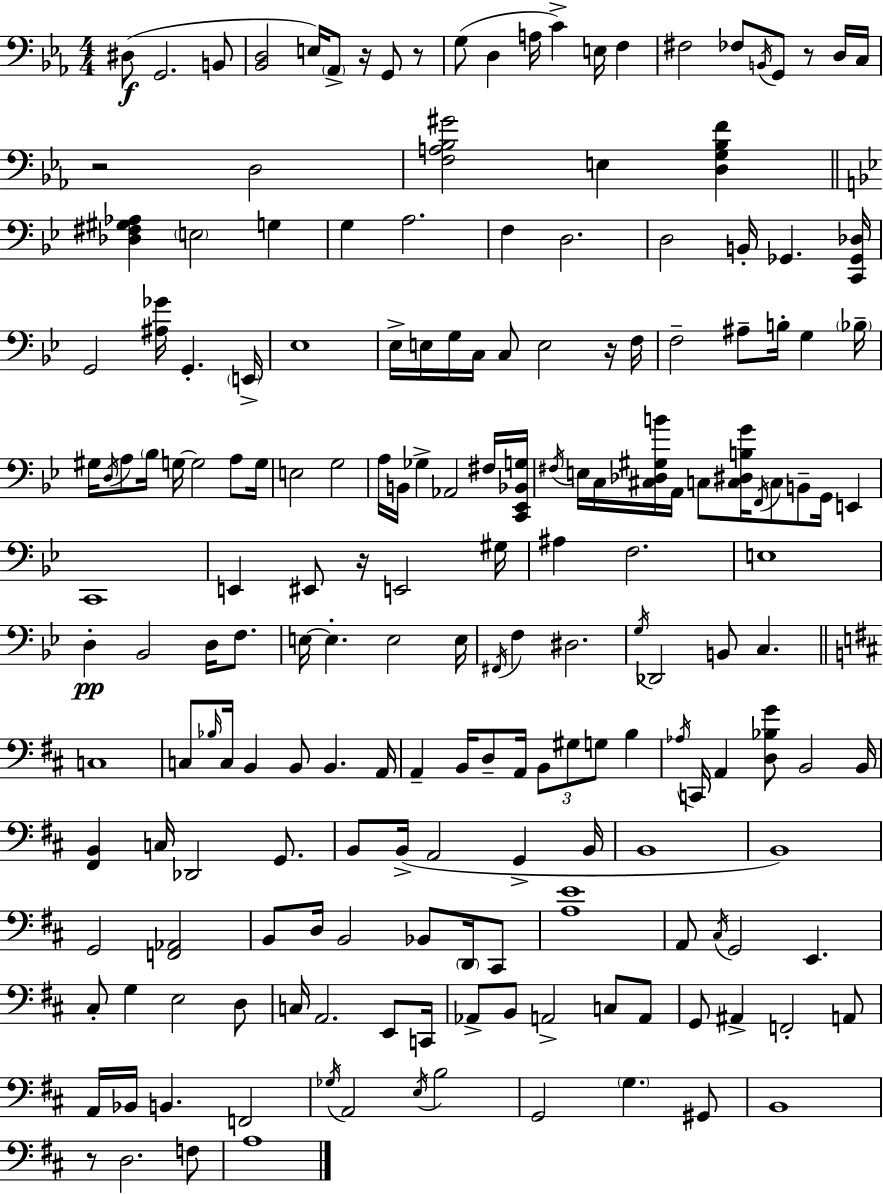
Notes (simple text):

D#3/e G2/h. B2/e [Bb2,D3]/h E3/s Ab2/e R/s G2/e R/e G3/e D3/q A3/s C4/q E3/s F3/q F#3/h Fb3/e {B2/s} G2/e R/e D3/s C3/s R/h D3/h [F3,A3,Bb3,G#4]/h E3/q [D3,G3,Bb3,F4]/q [Db3,F#3,G#3,Ab3]/q E3/h G3/q G3/q A3/h. F3/q D3/h. D3/h B2/s Gb2/q. [C2,Gb2,Db3]/s G2/h [A#3,Gb4]/s G2/q. E2/s Eb3/w Eb3/s E3/s G3/s C3/s C3/e E3/h R/s F3/s F3/h A#3/e B3/s G3/q Bb3/s G#3/s {D3/s} A3/e Bb3/s G3/s G3/h A3/e G3/s E3/h G3/h A3/s B2/s Gb3/q Ab2/h F#3/s [C2,Eb2,Bb2,G3]/s {F#3/s} E3/s C3/s [C#3,Db3,G#3,B4]/s A2/s C3/e [C3,D#3,B3,G4]/s {F2/s} C3/e B2/e G2/s E2/q C2/w E2/q E#2/e R/s E2/h G#3/s A#3/q F3/h. E3/w D3/q Bb2/h D3/s F3/e. E3/s E3/q. E3/h E3/s {F#2/s} F3/q D#3/h. {G3/s} Db2/h B2/e C3/q. C3/w C3/e {Bb3/s} C3/s B2/q B2/e B2/q. A2/s A2/q B2/s D3/e A2/s 3(B2/e G#3/e G3/e) B3/q {Ab3/s} C2/s A2/q [D3,Bb3,G4]/e B2/h B2/s [F#2,B2]/q C3/s Db2/h G2/e. B2/e B2/s A2/h G2/q B2/s B2/w B2/w G2/h [F2,Ab2]/h B2/e D3/s B2/h Bb2/e D2/s C#2/e [A3,E4]/w A2/e {C#3/s} G2/h E2/q. C#3/e G3/q E3/h D3/e C3/s A2/h. E2/e C2/s Ab2/e B2/e A2/h C3/e A2/e G2/e A#2/q F2/h A2/e A2/s Bb2/s B2/q. F2/h {Gb3/s} A2/h {E3/s} B3/h G2/h G3/q. G#2/e B2/w R/e D3/h. F3/e A3/w